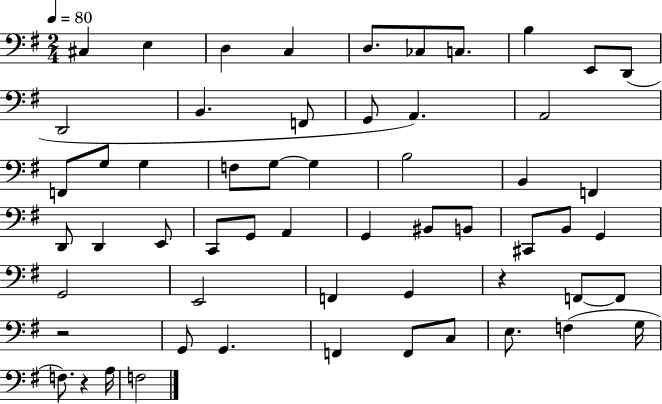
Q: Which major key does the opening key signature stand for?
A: G major